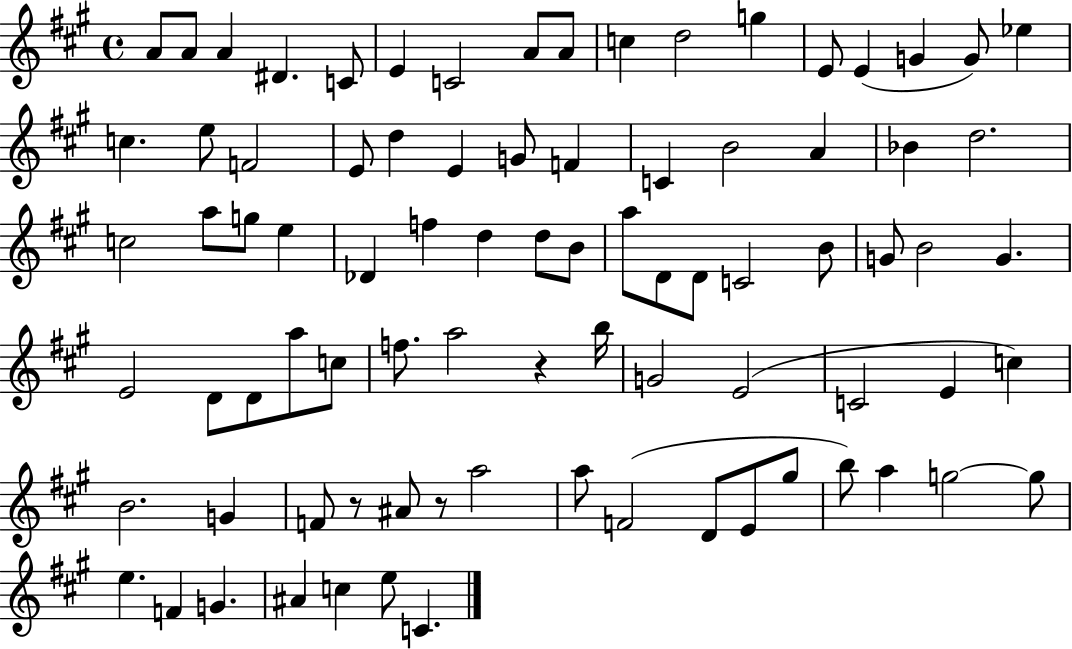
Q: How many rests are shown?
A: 3